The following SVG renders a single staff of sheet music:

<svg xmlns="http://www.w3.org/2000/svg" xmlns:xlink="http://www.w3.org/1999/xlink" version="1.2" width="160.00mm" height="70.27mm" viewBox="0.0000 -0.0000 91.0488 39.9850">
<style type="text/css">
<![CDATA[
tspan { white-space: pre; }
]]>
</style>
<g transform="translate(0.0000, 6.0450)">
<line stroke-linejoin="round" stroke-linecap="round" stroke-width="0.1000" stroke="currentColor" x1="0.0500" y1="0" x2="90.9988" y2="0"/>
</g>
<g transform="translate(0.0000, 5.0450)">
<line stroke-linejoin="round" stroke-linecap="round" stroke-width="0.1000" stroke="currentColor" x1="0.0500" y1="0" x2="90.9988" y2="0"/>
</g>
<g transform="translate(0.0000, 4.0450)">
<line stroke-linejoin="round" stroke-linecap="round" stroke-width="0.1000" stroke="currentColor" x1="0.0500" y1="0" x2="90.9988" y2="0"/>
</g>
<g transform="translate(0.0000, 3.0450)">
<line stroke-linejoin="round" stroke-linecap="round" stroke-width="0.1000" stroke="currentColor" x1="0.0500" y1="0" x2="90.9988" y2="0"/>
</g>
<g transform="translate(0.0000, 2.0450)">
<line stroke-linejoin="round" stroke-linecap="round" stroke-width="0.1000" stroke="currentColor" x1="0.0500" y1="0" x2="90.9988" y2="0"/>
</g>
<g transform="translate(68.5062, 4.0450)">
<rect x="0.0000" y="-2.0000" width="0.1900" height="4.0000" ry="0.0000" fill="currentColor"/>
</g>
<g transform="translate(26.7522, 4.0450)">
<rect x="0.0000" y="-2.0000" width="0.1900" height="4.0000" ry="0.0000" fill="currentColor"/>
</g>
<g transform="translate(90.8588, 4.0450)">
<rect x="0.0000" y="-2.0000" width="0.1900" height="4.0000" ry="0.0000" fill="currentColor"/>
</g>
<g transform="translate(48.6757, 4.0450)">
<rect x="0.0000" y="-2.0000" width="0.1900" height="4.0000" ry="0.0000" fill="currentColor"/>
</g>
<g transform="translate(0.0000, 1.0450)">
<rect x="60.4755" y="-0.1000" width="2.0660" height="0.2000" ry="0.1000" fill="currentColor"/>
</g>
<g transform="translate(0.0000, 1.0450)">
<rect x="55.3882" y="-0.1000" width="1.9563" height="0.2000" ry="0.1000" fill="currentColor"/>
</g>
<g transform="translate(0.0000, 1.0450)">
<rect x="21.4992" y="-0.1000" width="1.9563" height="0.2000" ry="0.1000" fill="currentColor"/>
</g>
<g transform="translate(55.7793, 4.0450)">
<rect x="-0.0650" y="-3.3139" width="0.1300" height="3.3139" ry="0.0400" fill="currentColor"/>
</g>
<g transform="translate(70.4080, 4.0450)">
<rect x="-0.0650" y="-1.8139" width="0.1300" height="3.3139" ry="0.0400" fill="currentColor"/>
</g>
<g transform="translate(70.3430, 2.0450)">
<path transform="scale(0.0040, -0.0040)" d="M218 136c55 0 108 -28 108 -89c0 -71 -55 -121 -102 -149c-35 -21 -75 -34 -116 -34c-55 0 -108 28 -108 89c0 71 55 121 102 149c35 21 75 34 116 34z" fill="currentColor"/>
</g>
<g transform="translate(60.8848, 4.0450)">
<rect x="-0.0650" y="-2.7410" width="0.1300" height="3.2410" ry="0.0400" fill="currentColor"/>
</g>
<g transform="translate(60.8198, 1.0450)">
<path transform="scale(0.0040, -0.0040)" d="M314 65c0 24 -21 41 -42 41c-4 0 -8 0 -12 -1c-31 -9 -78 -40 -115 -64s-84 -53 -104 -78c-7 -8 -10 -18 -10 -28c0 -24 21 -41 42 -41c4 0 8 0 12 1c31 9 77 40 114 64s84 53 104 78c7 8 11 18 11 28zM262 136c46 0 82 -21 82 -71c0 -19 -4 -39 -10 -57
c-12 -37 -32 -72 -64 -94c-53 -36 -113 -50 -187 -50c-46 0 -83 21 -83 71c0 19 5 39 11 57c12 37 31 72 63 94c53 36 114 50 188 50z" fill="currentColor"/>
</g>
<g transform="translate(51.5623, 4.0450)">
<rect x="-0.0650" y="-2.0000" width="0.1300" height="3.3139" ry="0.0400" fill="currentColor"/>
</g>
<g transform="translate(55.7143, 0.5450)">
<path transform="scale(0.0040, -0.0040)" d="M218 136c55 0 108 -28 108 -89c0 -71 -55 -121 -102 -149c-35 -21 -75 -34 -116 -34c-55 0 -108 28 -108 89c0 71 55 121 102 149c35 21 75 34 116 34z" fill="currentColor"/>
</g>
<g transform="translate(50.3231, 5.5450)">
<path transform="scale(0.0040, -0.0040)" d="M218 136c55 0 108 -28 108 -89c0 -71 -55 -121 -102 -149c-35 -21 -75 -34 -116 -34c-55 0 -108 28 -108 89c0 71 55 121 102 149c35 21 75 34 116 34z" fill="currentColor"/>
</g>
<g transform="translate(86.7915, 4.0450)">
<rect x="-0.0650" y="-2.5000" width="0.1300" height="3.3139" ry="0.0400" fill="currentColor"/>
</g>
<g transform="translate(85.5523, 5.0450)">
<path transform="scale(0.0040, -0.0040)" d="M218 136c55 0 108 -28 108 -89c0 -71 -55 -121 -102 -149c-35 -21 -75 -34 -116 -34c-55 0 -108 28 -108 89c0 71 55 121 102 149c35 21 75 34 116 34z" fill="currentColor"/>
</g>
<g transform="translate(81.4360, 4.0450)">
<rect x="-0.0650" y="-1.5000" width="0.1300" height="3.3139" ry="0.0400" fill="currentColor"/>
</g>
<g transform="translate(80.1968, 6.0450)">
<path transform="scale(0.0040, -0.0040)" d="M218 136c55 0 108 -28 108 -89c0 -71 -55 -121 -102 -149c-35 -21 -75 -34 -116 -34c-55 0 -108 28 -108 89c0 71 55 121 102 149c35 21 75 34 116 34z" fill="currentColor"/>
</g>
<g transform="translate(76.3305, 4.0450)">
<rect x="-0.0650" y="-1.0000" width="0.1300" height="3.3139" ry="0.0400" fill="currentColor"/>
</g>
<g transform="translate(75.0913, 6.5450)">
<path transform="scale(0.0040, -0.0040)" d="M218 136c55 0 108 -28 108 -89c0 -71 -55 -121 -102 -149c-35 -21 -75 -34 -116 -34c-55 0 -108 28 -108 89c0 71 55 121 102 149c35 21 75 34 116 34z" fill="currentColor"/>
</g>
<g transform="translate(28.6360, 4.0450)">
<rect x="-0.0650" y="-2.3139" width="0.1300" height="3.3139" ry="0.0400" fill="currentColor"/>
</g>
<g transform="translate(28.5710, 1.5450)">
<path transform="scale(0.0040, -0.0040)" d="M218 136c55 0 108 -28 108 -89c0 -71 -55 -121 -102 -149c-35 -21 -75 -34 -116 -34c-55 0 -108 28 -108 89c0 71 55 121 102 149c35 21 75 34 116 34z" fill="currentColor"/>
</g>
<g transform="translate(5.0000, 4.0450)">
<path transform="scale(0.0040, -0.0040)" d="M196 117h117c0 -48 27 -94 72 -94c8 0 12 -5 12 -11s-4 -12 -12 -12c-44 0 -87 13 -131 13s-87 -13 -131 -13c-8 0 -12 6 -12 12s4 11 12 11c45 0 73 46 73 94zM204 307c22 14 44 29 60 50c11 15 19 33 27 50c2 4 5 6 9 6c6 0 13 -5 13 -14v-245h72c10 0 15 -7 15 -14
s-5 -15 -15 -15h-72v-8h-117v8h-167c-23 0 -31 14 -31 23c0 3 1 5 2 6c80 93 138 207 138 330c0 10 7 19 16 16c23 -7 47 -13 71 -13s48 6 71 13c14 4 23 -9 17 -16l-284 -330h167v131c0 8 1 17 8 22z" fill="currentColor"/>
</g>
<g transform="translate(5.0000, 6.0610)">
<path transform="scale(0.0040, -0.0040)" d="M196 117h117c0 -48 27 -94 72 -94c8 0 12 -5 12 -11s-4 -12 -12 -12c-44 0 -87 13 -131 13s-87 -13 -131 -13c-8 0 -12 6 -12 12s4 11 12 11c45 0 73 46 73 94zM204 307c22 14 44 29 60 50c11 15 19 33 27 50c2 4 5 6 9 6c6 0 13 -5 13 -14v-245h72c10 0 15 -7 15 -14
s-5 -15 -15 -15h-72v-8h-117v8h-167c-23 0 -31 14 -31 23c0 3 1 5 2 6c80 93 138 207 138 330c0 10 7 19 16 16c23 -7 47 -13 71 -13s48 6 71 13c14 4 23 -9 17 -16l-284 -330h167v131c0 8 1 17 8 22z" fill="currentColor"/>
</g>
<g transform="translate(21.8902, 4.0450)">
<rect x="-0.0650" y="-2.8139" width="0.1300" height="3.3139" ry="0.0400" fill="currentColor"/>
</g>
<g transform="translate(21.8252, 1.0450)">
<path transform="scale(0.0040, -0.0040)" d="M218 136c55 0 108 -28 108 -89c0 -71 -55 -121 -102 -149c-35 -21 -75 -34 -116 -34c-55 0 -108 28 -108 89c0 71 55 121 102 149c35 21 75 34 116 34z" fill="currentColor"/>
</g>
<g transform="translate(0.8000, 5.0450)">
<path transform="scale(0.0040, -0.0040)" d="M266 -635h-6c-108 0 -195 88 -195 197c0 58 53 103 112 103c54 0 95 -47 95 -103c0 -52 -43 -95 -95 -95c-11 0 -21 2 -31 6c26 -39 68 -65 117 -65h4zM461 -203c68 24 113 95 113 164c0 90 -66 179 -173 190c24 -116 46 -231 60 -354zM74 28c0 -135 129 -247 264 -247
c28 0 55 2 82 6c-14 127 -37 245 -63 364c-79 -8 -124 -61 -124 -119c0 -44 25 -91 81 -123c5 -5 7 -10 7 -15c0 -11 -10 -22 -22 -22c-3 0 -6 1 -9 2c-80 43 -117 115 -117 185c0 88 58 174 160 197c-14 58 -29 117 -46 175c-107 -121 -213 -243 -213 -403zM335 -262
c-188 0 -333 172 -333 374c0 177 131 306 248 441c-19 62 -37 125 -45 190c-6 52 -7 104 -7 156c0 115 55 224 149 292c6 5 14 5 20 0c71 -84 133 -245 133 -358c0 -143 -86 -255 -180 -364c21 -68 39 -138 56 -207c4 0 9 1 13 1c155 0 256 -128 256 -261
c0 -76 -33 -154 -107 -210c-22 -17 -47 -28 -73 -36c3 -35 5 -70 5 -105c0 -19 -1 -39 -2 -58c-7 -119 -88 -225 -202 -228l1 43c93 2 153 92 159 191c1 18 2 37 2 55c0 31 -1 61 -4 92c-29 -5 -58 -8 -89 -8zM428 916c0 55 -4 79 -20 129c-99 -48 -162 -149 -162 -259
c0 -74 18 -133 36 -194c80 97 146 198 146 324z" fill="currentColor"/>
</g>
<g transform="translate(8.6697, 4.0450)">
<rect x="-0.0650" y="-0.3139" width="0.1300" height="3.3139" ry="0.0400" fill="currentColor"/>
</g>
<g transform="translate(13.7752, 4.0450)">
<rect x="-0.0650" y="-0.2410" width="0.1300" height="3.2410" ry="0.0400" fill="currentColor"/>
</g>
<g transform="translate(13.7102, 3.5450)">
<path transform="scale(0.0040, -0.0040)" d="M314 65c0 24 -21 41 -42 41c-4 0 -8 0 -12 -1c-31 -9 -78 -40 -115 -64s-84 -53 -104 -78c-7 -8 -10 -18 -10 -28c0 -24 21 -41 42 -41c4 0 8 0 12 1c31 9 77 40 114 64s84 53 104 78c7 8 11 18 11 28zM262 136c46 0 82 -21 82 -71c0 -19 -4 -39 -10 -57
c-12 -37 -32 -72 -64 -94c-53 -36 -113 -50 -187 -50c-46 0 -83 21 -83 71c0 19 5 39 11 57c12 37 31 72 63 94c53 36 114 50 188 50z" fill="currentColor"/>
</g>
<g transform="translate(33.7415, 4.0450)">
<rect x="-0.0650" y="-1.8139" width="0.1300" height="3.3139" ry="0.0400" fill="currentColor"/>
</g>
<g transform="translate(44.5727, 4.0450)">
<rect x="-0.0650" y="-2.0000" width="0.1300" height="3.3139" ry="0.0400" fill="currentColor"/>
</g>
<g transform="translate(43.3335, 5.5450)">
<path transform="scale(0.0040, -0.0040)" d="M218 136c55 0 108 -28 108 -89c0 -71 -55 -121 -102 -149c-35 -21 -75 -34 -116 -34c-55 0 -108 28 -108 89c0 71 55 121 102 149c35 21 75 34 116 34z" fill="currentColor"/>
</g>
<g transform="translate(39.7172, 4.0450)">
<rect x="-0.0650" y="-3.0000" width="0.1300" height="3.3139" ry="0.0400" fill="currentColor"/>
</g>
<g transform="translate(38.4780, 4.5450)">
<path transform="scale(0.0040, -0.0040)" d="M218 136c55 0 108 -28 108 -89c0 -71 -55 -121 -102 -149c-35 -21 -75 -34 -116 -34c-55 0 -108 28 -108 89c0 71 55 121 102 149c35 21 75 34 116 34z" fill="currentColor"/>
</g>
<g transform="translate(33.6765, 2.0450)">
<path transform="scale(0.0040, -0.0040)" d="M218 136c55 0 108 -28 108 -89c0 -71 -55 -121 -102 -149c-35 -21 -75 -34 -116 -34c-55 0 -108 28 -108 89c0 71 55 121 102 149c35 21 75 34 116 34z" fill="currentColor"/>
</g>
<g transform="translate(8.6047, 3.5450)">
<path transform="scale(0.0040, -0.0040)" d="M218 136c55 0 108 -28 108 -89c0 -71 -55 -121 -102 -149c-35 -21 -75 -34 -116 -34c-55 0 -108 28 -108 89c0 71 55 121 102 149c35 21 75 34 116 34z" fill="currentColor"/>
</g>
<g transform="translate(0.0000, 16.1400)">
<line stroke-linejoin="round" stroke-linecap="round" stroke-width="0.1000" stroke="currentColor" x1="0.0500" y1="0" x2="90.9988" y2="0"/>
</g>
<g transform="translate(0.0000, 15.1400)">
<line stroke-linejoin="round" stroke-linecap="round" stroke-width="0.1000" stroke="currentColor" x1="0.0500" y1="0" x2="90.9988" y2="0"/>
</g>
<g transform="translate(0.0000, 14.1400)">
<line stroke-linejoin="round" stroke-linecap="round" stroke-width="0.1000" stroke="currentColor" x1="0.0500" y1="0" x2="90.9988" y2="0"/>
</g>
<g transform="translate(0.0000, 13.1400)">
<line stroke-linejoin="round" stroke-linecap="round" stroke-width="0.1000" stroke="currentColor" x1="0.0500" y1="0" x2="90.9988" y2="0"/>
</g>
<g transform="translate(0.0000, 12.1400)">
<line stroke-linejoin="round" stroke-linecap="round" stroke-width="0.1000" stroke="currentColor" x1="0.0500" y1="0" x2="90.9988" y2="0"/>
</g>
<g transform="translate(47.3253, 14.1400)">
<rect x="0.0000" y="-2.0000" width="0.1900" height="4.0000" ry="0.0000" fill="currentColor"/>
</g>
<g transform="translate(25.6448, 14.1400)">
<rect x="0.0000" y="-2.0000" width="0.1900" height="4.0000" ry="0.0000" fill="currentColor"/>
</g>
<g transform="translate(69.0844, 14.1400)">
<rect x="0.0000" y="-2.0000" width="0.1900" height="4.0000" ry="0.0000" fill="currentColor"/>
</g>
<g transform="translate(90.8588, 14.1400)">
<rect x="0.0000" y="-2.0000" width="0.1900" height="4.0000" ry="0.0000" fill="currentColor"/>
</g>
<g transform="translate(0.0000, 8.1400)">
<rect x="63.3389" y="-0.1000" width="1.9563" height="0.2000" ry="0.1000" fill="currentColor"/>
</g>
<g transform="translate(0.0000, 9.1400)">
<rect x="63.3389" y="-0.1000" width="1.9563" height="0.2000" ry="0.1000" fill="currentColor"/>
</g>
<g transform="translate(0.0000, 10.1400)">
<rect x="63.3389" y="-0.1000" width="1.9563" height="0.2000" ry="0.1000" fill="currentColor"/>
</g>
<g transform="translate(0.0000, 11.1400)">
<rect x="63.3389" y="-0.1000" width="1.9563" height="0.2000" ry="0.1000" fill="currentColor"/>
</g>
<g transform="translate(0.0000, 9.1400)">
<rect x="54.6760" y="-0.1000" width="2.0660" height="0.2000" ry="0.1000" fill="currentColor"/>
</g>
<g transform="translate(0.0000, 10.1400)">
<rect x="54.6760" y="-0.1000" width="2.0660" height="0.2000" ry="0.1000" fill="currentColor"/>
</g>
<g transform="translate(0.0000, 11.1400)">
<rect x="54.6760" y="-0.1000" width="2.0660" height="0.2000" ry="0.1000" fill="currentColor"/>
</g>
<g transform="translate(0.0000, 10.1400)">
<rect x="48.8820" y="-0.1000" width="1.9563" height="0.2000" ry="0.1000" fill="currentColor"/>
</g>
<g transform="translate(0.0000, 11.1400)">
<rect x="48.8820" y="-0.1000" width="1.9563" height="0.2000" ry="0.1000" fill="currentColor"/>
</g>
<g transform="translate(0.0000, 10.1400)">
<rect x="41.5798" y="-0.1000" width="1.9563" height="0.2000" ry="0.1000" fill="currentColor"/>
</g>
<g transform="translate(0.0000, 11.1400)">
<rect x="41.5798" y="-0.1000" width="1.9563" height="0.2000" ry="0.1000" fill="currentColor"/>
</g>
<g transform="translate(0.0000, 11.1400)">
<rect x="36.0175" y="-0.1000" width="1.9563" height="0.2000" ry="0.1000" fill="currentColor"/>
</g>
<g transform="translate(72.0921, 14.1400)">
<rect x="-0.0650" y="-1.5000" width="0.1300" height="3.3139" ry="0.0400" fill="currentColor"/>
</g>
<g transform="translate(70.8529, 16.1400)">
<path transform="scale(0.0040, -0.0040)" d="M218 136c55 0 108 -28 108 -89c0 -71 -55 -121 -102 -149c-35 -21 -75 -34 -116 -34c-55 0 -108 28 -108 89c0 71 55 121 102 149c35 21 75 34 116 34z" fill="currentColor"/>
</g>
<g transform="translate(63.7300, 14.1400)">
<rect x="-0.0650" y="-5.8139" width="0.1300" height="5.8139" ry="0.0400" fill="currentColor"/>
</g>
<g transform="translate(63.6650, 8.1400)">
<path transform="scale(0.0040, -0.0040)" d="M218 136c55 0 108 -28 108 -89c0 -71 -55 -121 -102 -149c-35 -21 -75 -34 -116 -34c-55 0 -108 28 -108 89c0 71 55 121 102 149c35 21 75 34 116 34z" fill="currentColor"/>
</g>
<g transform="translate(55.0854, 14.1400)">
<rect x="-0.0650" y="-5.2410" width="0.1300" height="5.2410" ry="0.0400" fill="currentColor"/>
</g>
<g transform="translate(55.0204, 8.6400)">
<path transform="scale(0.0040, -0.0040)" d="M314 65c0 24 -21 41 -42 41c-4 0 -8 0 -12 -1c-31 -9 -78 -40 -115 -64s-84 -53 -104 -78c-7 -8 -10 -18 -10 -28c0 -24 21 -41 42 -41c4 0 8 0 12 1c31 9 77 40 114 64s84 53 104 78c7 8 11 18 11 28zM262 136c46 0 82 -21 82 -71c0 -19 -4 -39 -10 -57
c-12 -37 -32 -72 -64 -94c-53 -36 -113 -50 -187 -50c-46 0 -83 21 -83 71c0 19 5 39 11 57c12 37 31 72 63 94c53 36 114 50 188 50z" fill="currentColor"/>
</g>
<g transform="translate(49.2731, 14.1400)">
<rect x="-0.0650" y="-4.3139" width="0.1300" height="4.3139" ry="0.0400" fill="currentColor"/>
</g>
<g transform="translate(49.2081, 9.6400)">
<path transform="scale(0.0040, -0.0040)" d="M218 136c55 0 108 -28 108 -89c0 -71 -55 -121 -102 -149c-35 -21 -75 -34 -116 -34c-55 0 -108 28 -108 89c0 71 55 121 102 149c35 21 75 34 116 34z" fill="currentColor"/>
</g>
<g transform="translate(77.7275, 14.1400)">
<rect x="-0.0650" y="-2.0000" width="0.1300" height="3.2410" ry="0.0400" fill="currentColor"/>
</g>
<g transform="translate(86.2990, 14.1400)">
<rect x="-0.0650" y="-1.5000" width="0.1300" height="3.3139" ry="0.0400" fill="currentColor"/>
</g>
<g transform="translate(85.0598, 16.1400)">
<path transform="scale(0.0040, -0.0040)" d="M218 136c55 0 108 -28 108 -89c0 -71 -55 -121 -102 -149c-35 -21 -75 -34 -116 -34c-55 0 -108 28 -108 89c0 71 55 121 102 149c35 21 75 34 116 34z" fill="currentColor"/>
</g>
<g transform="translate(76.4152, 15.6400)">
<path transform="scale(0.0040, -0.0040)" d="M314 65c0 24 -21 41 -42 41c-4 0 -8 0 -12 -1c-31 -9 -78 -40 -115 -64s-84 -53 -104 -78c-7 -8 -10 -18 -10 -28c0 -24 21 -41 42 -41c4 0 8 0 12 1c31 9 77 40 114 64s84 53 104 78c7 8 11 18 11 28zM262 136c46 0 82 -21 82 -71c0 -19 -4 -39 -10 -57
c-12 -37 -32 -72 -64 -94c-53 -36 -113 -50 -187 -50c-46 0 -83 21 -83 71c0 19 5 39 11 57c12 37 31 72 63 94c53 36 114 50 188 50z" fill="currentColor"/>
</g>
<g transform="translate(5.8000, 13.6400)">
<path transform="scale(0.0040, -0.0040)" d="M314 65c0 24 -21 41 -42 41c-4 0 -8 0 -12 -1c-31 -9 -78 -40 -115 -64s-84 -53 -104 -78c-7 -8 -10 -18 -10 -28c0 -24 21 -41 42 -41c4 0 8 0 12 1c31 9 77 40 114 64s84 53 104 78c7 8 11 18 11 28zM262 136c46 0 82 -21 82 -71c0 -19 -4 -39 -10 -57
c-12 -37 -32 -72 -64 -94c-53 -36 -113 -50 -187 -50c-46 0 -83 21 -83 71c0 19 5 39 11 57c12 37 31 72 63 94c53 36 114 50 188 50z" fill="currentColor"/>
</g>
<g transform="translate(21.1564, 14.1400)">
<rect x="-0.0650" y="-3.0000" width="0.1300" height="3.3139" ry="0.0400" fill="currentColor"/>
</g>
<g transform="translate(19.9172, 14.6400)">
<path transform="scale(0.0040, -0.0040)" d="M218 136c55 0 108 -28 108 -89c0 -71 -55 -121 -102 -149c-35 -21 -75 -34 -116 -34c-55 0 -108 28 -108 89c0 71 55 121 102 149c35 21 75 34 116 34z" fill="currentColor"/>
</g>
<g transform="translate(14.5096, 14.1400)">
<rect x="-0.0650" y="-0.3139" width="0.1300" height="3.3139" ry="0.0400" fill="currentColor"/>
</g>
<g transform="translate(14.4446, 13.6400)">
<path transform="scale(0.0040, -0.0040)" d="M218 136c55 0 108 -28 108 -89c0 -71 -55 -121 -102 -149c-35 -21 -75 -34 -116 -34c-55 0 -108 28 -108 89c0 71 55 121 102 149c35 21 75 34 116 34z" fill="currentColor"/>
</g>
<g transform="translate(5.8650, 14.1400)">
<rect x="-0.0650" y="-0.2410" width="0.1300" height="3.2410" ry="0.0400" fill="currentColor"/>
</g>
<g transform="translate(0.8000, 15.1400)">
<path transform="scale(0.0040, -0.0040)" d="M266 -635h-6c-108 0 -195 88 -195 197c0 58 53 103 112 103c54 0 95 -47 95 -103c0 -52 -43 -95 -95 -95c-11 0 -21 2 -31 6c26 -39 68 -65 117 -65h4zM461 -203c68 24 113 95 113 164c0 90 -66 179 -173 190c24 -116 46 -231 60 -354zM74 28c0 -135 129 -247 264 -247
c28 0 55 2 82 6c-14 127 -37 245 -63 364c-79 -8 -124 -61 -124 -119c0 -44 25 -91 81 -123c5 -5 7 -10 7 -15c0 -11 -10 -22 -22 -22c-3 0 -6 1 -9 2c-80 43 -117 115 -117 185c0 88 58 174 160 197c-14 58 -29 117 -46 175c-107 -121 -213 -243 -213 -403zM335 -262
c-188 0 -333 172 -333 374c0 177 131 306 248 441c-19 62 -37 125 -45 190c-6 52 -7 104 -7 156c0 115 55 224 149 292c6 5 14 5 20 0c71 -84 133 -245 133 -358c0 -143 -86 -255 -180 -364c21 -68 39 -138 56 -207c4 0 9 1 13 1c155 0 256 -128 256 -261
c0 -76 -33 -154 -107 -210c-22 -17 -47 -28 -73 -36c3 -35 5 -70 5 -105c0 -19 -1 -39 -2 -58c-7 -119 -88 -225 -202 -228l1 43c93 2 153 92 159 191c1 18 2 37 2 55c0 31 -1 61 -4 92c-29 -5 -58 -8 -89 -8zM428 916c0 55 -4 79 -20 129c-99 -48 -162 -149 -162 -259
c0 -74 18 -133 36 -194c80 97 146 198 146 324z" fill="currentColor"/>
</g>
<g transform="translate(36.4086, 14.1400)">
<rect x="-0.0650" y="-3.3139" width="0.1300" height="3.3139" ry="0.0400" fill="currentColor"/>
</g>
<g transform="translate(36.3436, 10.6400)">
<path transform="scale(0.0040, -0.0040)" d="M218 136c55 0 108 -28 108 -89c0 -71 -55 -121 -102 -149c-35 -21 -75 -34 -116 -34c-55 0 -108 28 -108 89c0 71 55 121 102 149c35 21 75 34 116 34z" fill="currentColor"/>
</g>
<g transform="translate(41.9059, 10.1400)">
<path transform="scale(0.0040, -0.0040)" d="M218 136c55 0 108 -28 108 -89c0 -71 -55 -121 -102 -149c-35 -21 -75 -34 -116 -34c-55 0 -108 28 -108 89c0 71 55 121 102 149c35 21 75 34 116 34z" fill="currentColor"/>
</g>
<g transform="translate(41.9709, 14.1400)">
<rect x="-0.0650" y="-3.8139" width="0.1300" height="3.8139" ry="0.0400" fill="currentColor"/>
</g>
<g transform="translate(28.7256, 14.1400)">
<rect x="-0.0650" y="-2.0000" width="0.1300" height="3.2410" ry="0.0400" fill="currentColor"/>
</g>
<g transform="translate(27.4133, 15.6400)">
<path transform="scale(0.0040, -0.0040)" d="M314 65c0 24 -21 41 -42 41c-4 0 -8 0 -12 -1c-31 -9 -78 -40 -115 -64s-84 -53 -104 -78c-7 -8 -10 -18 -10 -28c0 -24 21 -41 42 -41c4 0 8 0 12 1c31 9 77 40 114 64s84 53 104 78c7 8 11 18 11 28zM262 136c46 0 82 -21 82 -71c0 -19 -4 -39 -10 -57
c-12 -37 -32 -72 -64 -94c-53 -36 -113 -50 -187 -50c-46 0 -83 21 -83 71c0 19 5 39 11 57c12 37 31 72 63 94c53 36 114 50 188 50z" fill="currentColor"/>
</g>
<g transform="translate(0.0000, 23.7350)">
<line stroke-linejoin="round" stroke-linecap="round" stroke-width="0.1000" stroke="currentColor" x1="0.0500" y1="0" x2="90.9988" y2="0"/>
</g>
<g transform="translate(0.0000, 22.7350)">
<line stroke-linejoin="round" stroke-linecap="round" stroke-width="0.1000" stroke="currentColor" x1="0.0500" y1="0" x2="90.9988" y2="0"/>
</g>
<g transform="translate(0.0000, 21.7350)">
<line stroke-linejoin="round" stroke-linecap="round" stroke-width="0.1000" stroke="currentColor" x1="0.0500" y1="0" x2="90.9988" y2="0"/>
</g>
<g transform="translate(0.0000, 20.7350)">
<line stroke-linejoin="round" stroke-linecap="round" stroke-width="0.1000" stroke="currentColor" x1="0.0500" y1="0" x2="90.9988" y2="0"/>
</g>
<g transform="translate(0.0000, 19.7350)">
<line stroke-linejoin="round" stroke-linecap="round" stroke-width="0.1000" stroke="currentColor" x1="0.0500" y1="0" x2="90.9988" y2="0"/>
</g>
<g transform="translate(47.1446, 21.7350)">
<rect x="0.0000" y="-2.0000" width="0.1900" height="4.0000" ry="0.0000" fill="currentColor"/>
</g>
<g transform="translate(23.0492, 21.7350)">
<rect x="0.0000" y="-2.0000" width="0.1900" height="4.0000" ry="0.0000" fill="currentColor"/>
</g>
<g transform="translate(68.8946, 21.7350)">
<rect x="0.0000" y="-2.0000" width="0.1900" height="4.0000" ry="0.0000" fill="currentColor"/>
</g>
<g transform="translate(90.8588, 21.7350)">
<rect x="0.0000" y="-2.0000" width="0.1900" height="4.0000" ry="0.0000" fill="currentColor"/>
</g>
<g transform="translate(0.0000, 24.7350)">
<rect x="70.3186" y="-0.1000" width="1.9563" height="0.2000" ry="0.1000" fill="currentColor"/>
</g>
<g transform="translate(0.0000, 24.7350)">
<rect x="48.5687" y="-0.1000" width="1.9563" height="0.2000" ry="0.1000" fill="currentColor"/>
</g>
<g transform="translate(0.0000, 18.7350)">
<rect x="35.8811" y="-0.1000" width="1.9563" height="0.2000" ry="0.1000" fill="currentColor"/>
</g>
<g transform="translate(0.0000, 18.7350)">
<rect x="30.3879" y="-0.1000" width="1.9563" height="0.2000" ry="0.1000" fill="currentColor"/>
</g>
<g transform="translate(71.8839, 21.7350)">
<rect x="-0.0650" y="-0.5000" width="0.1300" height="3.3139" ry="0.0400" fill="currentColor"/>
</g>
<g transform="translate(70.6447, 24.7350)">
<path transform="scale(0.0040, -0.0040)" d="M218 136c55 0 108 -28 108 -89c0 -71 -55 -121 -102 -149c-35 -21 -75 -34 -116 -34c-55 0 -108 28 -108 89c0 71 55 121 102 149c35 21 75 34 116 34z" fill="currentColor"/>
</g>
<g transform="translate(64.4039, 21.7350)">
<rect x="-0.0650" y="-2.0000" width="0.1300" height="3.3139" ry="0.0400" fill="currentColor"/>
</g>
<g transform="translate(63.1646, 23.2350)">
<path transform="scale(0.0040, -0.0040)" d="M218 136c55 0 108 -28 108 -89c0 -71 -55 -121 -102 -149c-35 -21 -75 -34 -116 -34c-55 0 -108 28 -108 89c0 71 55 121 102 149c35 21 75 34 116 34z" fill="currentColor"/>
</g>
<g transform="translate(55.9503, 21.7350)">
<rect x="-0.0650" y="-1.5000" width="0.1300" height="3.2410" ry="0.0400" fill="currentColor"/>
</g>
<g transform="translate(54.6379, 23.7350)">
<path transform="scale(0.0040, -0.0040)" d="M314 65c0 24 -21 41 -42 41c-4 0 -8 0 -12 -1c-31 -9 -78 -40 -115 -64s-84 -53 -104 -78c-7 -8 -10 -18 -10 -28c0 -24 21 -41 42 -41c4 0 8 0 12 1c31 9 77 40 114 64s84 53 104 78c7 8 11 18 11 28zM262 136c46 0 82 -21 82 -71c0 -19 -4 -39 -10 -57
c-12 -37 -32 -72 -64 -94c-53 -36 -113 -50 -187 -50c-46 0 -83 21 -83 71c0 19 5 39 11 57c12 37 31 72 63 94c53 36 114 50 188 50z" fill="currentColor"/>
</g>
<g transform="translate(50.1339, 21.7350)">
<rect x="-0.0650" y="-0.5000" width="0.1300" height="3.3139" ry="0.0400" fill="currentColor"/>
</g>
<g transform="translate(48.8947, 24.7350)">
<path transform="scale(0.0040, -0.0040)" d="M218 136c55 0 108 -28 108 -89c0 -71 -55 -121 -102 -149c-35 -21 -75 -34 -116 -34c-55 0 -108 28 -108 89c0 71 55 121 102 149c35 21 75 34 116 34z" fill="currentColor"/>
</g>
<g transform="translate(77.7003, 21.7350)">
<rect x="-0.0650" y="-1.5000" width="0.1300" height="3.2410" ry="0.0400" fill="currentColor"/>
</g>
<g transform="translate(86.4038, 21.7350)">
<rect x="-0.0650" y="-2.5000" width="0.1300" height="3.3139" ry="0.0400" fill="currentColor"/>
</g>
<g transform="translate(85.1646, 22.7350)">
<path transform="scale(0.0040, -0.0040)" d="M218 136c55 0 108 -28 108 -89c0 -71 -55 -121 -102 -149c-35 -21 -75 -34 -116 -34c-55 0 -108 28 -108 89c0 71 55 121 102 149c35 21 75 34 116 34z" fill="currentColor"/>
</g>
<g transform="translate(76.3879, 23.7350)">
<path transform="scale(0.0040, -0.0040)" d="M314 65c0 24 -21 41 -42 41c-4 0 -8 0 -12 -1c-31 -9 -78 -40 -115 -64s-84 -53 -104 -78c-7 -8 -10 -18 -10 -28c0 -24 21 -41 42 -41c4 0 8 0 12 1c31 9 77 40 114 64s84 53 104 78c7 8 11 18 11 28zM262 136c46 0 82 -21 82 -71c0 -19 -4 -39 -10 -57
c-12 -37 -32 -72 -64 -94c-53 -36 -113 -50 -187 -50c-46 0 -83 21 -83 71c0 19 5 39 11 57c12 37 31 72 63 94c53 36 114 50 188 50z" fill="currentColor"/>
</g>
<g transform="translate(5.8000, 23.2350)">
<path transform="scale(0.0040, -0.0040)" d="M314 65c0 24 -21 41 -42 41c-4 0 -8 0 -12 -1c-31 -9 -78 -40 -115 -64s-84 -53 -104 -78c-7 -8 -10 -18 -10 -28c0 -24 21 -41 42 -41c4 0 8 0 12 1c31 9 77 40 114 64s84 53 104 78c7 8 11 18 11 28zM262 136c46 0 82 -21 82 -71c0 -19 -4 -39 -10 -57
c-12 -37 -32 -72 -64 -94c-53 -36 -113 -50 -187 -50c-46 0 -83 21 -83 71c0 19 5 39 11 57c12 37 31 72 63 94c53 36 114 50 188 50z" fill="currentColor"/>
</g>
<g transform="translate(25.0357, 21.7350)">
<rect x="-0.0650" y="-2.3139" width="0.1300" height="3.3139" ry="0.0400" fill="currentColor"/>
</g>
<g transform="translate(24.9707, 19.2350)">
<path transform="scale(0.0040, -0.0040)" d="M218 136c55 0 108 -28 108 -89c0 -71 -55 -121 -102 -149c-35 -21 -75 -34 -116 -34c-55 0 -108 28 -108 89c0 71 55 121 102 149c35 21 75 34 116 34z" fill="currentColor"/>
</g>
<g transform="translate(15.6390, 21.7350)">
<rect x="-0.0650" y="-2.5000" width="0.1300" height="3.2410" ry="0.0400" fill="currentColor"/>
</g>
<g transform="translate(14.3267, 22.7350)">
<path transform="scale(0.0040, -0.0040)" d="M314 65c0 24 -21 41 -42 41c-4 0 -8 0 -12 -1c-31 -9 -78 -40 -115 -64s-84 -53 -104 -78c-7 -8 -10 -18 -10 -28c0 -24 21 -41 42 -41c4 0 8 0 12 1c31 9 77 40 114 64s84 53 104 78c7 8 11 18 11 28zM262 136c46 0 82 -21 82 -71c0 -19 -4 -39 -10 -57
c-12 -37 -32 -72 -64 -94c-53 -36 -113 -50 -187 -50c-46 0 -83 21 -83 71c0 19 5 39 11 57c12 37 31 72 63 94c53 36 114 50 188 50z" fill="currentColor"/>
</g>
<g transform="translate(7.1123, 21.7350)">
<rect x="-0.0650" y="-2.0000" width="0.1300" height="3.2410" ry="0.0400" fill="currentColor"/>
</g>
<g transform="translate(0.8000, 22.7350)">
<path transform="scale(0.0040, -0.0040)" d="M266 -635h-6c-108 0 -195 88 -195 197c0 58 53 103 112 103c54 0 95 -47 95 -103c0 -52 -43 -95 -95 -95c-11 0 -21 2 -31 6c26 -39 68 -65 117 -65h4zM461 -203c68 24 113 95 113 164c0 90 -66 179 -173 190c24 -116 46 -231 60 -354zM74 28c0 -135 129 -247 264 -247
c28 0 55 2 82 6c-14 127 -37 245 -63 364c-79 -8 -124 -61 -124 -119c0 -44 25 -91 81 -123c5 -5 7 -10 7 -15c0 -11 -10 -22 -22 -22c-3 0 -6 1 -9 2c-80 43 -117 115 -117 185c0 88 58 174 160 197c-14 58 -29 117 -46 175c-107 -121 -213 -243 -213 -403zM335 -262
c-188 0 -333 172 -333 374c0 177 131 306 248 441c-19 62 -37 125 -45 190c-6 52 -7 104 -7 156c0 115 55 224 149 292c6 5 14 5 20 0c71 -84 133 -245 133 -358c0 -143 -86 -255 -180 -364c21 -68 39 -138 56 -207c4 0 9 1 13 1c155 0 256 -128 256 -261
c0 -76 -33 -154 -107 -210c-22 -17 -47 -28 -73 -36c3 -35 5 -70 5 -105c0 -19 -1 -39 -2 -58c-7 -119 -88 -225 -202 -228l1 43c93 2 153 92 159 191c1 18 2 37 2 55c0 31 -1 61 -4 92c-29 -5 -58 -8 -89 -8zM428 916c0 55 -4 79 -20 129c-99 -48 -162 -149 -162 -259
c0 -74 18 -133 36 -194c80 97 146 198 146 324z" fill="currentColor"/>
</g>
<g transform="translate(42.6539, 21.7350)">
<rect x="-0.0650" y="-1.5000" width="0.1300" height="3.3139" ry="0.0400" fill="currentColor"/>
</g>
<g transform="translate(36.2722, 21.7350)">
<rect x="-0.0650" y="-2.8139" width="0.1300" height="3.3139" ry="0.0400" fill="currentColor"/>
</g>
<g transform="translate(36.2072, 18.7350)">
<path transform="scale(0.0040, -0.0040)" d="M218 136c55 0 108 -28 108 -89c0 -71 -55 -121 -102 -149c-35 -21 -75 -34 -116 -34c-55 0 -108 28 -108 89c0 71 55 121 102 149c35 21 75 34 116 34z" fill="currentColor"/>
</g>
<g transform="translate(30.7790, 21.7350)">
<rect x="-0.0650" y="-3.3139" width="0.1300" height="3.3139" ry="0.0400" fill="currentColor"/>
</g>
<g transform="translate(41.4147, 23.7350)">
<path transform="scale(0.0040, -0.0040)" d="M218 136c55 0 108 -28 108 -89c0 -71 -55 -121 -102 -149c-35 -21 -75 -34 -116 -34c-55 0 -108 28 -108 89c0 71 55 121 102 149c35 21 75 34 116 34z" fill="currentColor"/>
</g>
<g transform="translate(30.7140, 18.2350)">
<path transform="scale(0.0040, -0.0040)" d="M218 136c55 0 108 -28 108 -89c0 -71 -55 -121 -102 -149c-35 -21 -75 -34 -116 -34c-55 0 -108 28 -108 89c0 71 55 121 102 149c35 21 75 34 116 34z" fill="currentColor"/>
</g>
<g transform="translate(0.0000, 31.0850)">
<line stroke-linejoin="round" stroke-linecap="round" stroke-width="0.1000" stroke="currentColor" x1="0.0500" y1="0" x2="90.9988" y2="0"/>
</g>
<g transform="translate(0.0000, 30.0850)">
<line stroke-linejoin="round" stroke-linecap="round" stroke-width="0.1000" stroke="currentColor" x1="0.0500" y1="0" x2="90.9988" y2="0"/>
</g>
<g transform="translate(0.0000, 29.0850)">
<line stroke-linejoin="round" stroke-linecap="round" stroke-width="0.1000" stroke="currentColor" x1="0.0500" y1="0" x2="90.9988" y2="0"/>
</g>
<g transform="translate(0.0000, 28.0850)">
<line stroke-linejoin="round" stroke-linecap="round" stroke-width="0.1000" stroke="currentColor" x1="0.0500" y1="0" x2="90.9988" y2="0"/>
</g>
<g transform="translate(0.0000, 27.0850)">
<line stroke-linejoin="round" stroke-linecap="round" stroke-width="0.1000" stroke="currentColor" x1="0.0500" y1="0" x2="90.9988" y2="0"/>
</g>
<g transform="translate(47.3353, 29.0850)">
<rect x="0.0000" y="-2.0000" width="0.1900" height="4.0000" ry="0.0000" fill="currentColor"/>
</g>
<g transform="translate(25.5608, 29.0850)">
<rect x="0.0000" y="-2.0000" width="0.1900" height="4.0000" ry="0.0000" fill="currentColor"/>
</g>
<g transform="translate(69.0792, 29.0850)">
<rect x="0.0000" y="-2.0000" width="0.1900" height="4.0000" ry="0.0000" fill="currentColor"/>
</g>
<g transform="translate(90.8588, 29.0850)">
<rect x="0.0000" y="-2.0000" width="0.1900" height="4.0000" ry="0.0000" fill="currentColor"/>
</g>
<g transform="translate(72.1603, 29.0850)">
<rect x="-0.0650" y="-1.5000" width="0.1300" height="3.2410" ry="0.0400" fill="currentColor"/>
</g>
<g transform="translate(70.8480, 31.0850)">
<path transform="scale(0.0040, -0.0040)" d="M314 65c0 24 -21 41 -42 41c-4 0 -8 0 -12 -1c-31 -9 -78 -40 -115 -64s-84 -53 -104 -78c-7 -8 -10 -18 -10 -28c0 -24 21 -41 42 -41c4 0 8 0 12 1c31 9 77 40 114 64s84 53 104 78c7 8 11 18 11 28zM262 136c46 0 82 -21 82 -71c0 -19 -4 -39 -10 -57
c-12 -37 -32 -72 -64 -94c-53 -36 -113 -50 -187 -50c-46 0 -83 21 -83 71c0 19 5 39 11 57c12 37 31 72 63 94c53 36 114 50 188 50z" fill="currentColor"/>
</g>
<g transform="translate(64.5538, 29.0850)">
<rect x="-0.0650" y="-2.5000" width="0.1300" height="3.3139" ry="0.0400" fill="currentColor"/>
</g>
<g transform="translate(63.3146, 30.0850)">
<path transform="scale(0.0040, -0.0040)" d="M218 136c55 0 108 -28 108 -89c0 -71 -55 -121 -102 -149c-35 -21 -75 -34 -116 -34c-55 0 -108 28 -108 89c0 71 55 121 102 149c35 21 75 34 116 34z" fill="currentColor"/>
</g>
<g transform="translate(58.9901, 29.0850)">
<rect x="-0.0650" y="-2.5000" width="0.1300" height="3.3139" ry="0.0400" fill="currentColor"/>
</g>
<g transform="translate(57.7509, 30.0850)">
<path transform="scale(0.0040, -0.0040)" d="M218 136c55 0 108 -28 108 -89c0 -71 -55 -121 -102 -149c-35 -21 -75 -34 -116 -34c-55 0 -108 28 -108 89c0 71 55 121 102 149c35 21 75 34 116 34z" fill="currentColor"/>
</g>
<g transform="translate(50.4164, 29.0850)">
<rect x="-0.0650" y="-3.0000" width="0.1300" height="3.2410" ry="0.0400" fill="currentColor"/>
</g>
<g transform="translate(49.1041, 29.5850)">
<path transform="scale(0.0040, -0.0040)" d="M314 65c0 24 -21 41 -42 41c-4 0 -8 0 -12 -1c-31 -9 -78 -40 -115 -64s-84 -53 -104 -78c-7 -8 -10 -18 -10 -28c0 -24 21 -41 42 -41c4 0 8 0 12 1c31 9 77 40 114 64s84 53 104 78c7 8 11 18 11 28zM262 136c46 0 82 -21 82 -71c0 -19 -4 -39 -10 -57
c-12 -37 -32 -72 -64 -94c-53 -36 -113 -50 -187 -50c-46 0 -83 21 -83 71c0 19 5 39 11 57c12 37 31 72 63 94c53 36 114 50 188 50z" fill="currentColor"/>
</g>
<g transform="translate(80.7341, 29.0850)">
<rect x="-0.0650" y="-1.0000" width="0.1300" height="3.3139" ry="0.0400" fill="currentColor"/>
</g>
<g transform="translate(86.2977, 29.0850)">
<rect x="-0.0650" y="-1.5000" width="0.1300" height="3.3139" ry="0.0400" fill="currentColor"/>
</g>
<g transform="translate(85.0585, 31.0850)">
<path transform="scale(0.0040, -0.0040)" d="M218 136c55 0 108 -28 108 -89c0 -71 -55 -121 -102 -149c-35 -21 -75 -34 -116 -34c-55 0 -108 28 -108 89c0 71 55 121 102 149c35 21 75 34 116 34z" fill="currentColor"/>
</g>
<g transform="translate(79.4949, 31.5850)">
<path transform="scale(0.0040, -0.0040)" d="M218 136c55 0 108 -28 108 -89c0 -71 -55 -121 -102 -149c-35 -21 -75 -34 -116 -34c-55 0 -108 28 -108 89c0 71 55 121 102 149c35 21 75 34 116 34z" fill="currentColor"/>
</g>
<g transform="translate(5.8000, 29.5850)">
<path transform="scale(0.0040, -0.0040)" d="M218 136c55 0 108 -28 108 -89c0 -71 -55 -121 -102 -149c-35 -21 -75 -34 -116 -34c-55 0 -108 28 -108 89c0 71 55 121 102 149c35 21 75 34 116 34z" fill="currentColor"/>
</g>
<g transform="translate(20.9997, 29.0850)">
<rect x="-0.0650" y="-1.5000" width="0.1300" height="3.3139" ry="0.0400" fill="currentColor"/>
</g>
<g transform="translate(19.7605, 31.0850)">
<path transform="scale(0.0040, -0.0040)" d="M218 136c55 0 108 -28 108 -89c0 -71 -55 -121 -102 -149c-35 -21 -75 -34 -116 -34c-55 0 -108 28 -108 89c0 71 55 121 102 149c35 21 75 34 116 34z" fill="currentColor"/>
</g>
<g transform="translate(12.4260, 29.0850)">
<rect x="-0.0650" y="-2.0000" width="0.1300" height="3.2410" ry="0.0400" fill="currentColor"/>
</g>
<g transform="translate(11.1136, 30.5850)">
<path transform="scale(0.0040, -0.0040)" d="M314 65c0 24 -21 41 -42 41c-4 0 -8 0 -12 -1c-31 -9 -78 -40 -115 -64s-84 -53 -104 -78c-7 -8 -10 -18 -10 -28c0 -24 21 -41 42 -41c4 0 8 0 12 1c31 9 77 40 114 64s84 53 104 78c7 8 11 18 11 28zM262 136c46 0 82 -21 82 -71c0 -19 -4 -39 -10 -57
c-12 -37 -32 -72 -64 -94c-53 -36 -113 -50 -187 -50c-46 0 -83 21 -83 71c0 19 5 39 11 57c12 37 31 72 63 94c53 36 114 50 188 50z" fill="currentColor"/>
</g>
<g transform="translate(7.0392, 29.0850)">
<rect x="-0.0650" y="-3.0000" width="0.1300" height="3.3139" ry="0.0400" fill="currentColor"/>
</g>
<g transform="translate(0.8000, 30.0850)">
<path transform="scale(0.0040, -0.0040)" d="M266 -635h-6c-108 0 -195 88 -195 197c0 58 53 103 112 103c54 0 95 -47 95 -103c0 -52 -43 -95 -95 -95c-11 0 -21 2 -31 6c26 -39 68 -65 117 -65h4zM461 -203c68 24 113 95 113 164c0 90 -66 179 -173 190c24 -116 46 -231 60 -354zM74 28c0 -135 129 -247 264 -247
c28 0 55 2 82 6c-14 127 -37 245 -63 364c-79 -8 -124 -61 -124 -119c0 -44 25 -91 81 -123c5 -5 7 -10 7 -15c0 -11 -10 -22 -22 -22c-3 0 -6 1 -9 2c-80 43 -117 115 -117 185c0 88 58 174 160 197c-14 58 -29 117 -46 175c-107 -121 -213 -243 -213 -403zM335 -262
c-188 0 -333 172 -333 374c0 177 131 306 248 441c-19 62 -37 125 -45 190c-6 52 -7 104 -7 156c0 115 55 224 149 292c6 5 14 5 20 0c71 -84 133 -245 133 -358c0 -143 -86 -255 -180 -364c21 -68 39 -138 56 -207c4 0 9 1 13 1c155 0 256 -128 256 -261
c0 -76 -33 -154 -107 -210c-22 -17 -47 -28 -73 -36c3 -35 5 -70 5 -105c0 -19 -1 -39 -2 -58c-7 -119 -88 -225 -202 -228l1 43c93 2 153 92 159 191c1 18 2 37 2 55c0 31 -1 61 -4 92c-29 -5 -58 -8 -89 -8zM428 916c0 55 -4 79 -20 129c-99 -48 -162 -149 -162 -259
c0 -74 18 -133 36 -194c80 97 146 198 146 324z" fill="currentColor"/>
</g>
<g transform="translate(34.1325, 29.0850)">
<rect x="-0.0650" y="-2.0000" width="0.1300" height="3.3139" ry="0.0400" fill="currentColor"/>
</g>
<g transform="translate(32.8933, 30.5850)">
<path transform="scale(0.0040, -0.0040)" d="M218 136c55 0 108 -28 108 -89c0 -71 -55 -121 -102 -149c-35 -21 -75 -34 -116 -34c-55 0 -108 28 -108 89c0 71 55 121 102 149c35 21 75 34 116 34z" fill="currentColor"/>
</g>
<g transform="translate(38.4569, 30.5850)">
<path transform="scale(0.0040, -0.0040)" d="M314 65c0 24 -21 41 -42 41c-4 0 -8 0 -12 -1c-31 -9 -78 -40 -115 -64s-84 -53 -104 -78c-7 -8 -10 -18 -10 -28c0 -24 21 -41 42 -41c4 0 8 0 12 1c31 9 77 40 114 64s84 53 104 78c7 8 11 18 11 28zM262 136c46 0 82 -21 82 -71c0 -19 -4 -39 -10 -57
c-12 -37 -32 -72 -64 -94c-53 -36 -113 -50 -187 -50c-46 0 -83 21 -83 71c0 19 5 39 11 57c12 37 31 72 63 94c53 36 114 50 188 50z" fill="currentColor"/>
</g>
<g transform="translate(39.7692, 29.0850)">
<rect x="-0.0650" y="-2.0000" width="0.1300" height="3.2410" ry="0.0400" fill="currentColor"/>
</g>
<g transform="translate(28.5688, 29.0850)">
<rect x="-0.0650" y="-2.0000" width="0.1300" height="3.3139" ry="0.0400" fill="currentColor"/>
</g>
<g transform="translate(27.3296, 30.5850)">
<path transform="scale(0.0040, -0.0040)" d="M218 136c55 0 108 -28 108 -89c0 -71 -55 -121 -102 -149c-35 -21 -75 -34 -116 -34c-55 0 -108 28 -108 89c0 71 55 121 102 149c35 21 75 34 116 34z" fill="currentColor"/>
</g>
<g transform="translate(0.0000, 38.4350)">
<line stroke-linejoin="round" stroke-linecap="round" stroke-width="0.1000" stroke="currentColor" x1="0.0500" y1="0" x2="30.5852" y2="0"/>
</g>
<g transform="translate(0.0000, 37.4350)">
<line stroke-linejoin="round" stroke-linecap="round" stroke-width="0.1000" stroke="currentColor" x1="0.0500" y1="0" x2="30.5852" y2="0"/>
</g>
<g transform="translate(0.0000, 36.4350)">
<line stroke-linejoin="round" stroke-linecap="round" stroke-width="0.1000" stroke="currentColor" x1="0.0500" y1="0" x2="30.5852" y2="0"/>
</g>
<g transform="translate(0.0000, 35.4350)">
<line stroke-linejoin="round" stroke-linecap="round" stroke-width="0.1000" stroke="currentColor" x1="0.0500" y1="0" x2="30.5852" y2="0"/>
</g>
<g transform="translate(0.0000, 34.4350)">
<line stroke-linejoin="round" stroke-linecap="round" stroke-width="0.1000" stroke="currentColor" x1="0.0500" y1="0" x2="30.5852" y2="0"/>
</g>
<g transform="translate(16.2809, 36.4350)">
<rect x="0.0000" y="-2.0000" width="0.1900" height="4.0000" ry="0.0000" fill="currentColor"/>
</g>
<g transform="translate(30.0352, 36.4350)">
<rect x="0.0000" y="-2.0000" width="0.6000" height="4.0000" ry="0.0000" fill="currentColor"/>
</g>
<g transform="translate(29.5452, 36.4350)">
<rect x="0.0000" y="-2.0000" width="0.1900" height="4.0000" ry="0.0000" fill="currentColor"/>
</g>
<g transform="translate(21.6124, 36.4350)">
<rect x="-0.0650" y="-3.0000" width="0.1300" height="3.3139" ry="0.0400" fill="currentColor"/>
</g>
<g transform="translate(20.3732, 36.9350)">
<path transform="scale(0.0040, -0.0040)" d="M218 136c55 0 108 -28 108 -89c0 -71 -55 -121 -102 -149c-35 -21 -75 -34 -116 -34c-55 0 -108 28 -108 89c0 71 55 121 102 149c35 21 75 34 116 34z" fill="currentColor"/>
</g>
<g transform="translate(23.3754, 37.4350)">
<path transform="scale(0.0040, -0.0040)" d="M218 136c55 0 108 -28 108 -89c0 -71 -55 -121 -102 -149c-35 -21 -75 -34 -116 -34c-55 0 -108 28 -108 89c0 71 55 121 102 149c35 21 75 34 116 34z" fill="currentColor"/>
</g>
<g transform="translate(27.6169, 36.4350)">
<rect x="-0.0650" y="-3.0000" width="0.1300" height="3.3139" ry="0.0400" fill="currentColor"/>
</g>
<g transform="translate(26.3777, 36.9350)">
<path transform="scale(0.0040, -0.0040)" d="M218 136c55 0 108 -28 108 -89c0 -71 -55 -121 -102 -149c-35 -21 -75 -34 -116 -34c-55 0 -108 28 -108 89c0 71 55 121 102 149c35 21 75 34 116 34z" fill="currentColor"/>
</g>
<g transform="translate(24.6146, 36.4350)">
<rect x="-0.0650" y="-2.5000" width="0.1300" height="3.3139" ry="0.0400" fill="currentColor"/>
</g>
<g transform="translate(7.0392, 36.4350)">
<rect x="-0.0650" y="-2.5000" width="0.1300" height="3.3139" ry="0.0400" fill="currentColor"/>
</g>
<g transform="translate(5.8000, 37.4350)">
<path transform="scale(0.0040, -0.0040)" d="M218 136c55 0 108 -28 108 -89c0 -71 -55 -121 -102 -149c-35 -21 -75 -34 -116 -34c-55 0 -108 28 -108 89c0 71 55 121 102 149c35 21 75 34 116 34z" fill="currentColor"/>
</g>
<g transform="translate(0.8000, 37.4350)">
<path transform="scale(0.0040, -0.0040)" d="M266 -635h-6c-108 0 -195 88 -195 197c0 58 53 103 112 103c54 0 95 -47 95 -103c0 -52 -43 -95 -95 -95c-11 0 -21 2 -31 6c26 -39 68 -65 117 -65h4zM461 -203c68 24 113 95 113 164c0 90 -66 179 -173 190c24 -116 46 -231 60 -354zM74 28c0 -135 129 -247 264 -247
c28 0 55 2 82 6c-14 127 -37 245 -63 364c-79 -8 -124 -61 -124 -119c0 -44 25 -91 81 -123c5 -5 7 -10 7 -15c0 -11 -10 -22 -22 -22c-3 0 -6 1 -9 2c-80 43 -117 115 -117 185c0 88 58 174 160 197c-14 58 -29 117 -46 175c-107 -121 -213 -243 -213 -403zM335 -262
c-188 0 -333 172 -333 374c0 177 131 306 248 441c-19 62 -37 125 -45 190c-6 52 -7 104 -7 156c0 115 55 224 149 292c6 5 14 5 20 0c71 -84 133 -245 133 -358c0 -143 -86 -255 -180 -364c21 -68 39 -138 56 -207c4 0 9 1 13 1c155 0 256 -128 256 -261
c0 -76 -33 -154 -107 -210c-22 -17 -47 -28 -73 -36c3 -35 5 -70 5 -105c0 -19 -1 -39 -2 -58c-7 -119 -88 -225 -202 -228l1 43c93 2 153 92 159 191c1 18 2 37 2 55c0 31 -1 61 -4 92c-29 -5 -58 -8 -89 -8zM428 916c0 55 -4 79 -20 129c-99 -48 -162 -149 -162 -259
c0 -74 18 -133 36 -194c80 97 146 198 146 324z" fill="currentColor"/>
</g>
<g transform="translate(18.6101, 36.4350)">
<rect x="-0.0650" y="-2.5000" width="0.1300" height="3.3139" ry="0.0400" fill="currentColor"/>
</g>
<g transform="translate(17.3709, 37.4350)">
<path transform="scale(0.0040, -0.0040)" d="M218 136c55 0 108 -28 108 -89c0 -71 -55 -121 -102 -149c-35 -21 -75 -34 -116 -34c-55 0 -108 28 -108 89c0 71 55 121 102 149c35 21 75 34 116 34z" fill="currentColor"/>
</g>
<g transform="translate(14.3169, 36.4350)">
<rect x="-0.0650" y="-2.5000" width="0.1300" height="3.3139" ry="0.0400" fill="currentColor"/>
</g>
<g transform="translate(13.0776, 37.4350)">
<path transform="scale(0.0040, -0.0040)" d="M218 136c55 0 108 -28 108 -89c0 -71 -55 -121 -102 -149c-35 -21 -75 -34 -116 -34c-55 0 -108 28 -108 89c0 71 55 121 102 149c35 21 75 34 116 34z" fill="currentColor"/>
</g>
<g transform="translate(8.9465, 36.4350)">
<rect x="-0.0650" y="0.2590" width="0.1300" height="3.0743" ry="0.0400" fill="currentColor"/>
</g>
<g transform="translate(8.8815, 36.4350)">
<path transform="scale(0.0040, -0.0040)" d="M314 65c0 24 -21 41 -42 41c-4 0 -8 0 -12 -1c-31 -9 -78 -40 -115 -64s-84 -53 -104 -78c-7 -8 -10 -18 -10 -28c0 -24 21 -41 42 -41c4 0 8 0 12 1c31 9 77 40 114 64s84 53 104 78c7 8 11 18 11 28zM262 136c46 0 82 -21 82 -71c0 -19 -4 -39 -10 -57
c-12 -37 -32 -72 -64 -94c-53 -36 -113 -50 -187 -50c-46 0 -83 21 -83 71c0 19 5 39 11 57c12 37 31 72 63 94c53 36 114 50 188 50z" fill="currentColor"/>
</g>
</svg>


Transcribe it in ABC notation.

X:1
T:
M:4/4
L:1/8
K:C
c2 c4 a2 | g2 f2 A2 F2 | F2 b2 a4 | f2 D2 E2 G2 |
c4 c2 A2 | F4 b2 c'2 | d'2 f'4 g'2 | E2 F4 E2 |
F4 G4 | g2 b2 a2 E2 | C2 E4 F2 | C2 E4 G2 |
A2 F4 E2 | F2 F2 F4 | A4 G2 G2 | E4 D2 E2 |
G2 B4 G2 | G2 A2 G2 A2 |]